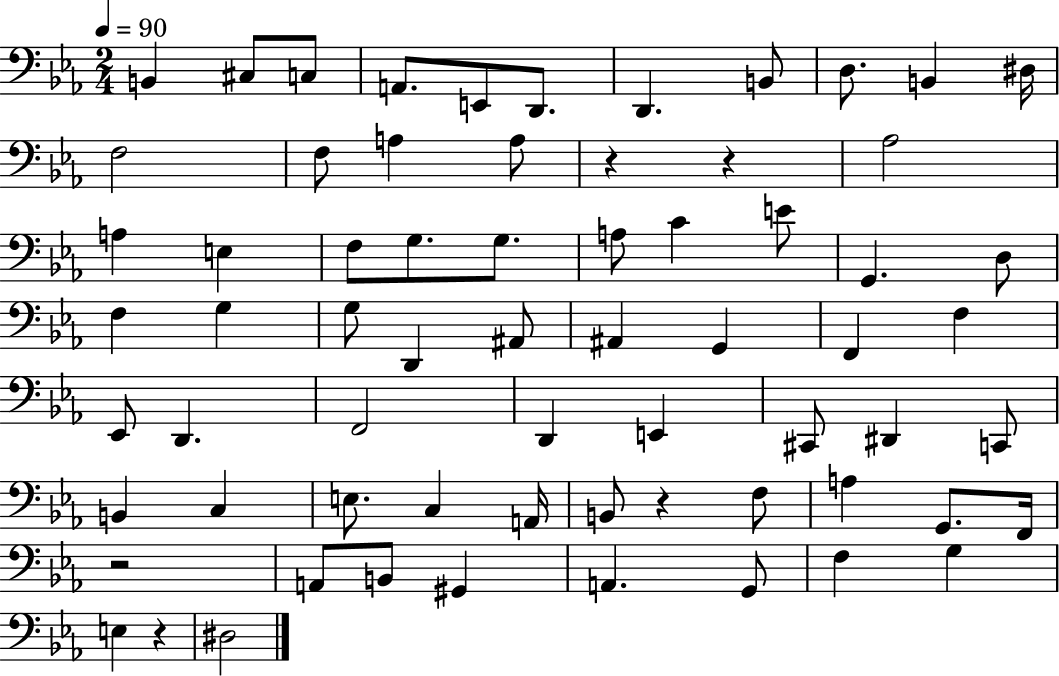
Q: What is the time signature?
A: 2/4